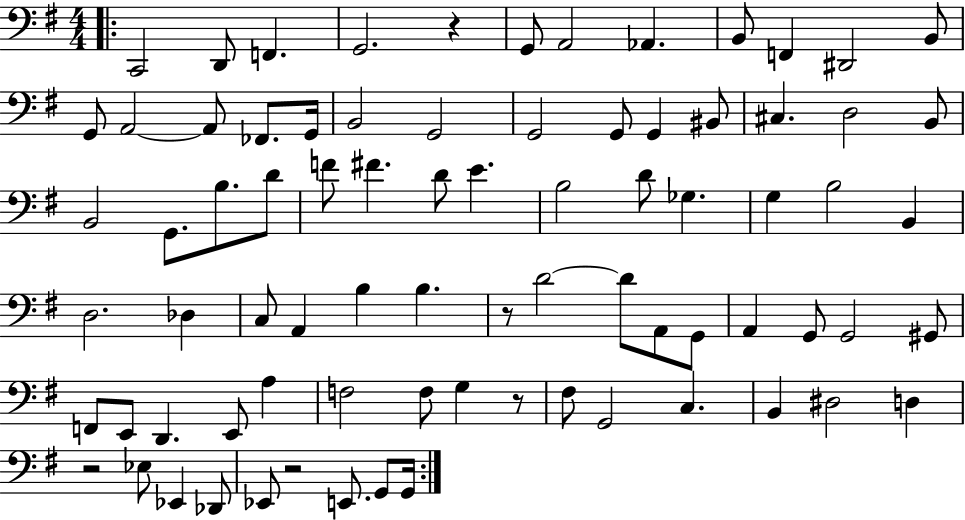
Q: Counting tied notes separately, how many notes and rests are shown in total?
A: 79